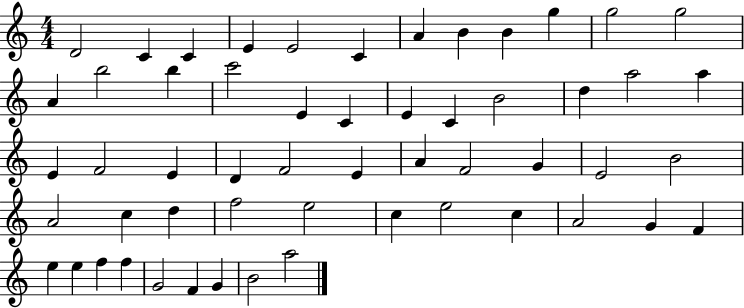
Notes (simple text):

D4/h C4/q C4/q E4/q E4/h C4/q A4/q B4/q B4/q G5/q G5/h G5/h A4/q B5/h B5/q C6/h E4/q C4/q E4/q C4/q B4/h D5/q A5/h A5/q E4/q F4/h E4/q D4/q F4/h E4/q A4/q F4/h G4/q E4/h B4/h A4/h C5/q D5/q F5/h E5/h C5/q E5/h C5/q A4/h G4/q F4/q E5/q E5/q F5/q F5/q G4/h F4/q G4/q B4/h A5/h